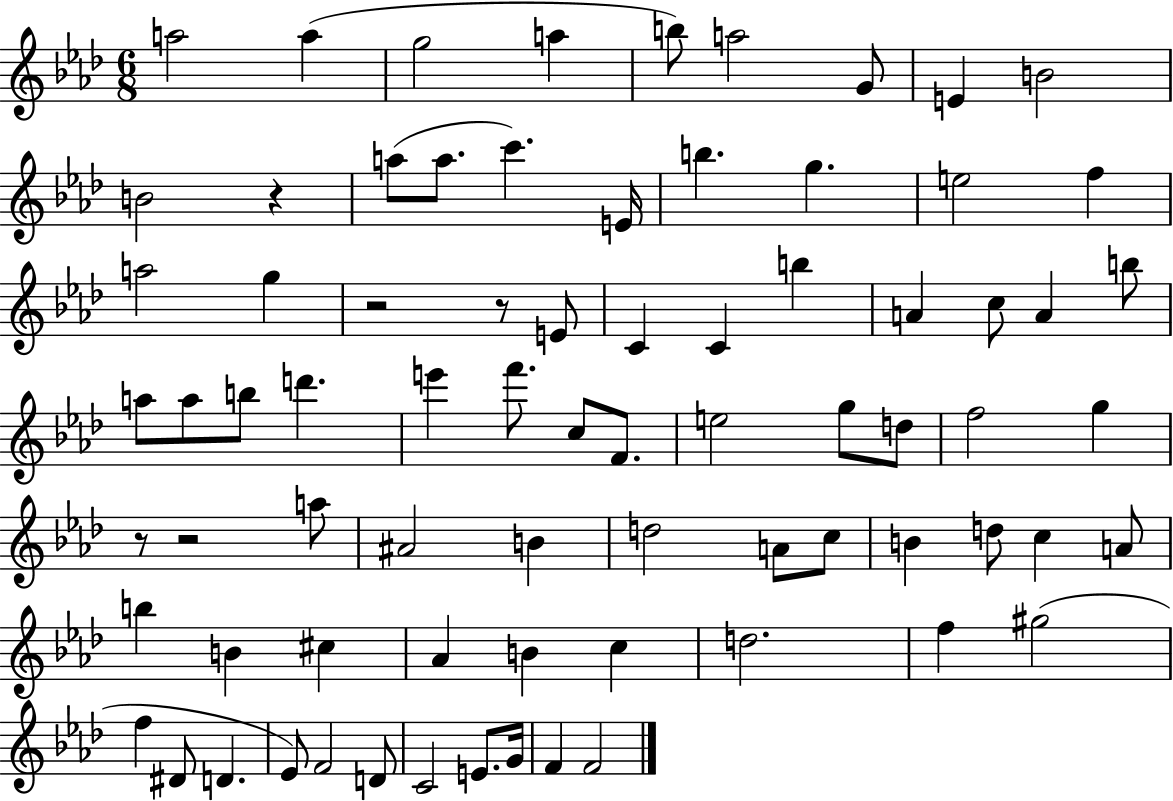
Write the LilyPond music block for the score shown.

{
  \clef treble
  \numericTimeSignature
  \time 6/8
  \key aes \major
  a''2 a''4( | g''2 a''4 | b''8) a''2 g'8 | e'4 b'2 | \break b'2 r4 | a''8( a''8. c'''4.) e'16 | b''4. g''4. | e''2 f''4 | \break a''2 g''4 | r2 r8 e'8 | c'4 c'4 b''4 | a'4 c''8 a'4 b''8 | \break a''8 a''8 b''8 d'''4. | e'''4 f'''8. c''8 f'8. | e''2 g''8 d''8 | f''2 g''4 | \break r8 r2 a''8 | ais'2 b'4 | d''2 a'8 c''8 | b'4 d''8 c''4 a'8 | \break b''4 b'4 cis''4 | aes'4 b'4 c''4 | d''2. | f''4 gis''2( | \break f''4 dis'8 d'4. | ees'8) f'2 d'8 | c'2 e'8. g'16 | f'4 f'2 | \break \bar "|."
}